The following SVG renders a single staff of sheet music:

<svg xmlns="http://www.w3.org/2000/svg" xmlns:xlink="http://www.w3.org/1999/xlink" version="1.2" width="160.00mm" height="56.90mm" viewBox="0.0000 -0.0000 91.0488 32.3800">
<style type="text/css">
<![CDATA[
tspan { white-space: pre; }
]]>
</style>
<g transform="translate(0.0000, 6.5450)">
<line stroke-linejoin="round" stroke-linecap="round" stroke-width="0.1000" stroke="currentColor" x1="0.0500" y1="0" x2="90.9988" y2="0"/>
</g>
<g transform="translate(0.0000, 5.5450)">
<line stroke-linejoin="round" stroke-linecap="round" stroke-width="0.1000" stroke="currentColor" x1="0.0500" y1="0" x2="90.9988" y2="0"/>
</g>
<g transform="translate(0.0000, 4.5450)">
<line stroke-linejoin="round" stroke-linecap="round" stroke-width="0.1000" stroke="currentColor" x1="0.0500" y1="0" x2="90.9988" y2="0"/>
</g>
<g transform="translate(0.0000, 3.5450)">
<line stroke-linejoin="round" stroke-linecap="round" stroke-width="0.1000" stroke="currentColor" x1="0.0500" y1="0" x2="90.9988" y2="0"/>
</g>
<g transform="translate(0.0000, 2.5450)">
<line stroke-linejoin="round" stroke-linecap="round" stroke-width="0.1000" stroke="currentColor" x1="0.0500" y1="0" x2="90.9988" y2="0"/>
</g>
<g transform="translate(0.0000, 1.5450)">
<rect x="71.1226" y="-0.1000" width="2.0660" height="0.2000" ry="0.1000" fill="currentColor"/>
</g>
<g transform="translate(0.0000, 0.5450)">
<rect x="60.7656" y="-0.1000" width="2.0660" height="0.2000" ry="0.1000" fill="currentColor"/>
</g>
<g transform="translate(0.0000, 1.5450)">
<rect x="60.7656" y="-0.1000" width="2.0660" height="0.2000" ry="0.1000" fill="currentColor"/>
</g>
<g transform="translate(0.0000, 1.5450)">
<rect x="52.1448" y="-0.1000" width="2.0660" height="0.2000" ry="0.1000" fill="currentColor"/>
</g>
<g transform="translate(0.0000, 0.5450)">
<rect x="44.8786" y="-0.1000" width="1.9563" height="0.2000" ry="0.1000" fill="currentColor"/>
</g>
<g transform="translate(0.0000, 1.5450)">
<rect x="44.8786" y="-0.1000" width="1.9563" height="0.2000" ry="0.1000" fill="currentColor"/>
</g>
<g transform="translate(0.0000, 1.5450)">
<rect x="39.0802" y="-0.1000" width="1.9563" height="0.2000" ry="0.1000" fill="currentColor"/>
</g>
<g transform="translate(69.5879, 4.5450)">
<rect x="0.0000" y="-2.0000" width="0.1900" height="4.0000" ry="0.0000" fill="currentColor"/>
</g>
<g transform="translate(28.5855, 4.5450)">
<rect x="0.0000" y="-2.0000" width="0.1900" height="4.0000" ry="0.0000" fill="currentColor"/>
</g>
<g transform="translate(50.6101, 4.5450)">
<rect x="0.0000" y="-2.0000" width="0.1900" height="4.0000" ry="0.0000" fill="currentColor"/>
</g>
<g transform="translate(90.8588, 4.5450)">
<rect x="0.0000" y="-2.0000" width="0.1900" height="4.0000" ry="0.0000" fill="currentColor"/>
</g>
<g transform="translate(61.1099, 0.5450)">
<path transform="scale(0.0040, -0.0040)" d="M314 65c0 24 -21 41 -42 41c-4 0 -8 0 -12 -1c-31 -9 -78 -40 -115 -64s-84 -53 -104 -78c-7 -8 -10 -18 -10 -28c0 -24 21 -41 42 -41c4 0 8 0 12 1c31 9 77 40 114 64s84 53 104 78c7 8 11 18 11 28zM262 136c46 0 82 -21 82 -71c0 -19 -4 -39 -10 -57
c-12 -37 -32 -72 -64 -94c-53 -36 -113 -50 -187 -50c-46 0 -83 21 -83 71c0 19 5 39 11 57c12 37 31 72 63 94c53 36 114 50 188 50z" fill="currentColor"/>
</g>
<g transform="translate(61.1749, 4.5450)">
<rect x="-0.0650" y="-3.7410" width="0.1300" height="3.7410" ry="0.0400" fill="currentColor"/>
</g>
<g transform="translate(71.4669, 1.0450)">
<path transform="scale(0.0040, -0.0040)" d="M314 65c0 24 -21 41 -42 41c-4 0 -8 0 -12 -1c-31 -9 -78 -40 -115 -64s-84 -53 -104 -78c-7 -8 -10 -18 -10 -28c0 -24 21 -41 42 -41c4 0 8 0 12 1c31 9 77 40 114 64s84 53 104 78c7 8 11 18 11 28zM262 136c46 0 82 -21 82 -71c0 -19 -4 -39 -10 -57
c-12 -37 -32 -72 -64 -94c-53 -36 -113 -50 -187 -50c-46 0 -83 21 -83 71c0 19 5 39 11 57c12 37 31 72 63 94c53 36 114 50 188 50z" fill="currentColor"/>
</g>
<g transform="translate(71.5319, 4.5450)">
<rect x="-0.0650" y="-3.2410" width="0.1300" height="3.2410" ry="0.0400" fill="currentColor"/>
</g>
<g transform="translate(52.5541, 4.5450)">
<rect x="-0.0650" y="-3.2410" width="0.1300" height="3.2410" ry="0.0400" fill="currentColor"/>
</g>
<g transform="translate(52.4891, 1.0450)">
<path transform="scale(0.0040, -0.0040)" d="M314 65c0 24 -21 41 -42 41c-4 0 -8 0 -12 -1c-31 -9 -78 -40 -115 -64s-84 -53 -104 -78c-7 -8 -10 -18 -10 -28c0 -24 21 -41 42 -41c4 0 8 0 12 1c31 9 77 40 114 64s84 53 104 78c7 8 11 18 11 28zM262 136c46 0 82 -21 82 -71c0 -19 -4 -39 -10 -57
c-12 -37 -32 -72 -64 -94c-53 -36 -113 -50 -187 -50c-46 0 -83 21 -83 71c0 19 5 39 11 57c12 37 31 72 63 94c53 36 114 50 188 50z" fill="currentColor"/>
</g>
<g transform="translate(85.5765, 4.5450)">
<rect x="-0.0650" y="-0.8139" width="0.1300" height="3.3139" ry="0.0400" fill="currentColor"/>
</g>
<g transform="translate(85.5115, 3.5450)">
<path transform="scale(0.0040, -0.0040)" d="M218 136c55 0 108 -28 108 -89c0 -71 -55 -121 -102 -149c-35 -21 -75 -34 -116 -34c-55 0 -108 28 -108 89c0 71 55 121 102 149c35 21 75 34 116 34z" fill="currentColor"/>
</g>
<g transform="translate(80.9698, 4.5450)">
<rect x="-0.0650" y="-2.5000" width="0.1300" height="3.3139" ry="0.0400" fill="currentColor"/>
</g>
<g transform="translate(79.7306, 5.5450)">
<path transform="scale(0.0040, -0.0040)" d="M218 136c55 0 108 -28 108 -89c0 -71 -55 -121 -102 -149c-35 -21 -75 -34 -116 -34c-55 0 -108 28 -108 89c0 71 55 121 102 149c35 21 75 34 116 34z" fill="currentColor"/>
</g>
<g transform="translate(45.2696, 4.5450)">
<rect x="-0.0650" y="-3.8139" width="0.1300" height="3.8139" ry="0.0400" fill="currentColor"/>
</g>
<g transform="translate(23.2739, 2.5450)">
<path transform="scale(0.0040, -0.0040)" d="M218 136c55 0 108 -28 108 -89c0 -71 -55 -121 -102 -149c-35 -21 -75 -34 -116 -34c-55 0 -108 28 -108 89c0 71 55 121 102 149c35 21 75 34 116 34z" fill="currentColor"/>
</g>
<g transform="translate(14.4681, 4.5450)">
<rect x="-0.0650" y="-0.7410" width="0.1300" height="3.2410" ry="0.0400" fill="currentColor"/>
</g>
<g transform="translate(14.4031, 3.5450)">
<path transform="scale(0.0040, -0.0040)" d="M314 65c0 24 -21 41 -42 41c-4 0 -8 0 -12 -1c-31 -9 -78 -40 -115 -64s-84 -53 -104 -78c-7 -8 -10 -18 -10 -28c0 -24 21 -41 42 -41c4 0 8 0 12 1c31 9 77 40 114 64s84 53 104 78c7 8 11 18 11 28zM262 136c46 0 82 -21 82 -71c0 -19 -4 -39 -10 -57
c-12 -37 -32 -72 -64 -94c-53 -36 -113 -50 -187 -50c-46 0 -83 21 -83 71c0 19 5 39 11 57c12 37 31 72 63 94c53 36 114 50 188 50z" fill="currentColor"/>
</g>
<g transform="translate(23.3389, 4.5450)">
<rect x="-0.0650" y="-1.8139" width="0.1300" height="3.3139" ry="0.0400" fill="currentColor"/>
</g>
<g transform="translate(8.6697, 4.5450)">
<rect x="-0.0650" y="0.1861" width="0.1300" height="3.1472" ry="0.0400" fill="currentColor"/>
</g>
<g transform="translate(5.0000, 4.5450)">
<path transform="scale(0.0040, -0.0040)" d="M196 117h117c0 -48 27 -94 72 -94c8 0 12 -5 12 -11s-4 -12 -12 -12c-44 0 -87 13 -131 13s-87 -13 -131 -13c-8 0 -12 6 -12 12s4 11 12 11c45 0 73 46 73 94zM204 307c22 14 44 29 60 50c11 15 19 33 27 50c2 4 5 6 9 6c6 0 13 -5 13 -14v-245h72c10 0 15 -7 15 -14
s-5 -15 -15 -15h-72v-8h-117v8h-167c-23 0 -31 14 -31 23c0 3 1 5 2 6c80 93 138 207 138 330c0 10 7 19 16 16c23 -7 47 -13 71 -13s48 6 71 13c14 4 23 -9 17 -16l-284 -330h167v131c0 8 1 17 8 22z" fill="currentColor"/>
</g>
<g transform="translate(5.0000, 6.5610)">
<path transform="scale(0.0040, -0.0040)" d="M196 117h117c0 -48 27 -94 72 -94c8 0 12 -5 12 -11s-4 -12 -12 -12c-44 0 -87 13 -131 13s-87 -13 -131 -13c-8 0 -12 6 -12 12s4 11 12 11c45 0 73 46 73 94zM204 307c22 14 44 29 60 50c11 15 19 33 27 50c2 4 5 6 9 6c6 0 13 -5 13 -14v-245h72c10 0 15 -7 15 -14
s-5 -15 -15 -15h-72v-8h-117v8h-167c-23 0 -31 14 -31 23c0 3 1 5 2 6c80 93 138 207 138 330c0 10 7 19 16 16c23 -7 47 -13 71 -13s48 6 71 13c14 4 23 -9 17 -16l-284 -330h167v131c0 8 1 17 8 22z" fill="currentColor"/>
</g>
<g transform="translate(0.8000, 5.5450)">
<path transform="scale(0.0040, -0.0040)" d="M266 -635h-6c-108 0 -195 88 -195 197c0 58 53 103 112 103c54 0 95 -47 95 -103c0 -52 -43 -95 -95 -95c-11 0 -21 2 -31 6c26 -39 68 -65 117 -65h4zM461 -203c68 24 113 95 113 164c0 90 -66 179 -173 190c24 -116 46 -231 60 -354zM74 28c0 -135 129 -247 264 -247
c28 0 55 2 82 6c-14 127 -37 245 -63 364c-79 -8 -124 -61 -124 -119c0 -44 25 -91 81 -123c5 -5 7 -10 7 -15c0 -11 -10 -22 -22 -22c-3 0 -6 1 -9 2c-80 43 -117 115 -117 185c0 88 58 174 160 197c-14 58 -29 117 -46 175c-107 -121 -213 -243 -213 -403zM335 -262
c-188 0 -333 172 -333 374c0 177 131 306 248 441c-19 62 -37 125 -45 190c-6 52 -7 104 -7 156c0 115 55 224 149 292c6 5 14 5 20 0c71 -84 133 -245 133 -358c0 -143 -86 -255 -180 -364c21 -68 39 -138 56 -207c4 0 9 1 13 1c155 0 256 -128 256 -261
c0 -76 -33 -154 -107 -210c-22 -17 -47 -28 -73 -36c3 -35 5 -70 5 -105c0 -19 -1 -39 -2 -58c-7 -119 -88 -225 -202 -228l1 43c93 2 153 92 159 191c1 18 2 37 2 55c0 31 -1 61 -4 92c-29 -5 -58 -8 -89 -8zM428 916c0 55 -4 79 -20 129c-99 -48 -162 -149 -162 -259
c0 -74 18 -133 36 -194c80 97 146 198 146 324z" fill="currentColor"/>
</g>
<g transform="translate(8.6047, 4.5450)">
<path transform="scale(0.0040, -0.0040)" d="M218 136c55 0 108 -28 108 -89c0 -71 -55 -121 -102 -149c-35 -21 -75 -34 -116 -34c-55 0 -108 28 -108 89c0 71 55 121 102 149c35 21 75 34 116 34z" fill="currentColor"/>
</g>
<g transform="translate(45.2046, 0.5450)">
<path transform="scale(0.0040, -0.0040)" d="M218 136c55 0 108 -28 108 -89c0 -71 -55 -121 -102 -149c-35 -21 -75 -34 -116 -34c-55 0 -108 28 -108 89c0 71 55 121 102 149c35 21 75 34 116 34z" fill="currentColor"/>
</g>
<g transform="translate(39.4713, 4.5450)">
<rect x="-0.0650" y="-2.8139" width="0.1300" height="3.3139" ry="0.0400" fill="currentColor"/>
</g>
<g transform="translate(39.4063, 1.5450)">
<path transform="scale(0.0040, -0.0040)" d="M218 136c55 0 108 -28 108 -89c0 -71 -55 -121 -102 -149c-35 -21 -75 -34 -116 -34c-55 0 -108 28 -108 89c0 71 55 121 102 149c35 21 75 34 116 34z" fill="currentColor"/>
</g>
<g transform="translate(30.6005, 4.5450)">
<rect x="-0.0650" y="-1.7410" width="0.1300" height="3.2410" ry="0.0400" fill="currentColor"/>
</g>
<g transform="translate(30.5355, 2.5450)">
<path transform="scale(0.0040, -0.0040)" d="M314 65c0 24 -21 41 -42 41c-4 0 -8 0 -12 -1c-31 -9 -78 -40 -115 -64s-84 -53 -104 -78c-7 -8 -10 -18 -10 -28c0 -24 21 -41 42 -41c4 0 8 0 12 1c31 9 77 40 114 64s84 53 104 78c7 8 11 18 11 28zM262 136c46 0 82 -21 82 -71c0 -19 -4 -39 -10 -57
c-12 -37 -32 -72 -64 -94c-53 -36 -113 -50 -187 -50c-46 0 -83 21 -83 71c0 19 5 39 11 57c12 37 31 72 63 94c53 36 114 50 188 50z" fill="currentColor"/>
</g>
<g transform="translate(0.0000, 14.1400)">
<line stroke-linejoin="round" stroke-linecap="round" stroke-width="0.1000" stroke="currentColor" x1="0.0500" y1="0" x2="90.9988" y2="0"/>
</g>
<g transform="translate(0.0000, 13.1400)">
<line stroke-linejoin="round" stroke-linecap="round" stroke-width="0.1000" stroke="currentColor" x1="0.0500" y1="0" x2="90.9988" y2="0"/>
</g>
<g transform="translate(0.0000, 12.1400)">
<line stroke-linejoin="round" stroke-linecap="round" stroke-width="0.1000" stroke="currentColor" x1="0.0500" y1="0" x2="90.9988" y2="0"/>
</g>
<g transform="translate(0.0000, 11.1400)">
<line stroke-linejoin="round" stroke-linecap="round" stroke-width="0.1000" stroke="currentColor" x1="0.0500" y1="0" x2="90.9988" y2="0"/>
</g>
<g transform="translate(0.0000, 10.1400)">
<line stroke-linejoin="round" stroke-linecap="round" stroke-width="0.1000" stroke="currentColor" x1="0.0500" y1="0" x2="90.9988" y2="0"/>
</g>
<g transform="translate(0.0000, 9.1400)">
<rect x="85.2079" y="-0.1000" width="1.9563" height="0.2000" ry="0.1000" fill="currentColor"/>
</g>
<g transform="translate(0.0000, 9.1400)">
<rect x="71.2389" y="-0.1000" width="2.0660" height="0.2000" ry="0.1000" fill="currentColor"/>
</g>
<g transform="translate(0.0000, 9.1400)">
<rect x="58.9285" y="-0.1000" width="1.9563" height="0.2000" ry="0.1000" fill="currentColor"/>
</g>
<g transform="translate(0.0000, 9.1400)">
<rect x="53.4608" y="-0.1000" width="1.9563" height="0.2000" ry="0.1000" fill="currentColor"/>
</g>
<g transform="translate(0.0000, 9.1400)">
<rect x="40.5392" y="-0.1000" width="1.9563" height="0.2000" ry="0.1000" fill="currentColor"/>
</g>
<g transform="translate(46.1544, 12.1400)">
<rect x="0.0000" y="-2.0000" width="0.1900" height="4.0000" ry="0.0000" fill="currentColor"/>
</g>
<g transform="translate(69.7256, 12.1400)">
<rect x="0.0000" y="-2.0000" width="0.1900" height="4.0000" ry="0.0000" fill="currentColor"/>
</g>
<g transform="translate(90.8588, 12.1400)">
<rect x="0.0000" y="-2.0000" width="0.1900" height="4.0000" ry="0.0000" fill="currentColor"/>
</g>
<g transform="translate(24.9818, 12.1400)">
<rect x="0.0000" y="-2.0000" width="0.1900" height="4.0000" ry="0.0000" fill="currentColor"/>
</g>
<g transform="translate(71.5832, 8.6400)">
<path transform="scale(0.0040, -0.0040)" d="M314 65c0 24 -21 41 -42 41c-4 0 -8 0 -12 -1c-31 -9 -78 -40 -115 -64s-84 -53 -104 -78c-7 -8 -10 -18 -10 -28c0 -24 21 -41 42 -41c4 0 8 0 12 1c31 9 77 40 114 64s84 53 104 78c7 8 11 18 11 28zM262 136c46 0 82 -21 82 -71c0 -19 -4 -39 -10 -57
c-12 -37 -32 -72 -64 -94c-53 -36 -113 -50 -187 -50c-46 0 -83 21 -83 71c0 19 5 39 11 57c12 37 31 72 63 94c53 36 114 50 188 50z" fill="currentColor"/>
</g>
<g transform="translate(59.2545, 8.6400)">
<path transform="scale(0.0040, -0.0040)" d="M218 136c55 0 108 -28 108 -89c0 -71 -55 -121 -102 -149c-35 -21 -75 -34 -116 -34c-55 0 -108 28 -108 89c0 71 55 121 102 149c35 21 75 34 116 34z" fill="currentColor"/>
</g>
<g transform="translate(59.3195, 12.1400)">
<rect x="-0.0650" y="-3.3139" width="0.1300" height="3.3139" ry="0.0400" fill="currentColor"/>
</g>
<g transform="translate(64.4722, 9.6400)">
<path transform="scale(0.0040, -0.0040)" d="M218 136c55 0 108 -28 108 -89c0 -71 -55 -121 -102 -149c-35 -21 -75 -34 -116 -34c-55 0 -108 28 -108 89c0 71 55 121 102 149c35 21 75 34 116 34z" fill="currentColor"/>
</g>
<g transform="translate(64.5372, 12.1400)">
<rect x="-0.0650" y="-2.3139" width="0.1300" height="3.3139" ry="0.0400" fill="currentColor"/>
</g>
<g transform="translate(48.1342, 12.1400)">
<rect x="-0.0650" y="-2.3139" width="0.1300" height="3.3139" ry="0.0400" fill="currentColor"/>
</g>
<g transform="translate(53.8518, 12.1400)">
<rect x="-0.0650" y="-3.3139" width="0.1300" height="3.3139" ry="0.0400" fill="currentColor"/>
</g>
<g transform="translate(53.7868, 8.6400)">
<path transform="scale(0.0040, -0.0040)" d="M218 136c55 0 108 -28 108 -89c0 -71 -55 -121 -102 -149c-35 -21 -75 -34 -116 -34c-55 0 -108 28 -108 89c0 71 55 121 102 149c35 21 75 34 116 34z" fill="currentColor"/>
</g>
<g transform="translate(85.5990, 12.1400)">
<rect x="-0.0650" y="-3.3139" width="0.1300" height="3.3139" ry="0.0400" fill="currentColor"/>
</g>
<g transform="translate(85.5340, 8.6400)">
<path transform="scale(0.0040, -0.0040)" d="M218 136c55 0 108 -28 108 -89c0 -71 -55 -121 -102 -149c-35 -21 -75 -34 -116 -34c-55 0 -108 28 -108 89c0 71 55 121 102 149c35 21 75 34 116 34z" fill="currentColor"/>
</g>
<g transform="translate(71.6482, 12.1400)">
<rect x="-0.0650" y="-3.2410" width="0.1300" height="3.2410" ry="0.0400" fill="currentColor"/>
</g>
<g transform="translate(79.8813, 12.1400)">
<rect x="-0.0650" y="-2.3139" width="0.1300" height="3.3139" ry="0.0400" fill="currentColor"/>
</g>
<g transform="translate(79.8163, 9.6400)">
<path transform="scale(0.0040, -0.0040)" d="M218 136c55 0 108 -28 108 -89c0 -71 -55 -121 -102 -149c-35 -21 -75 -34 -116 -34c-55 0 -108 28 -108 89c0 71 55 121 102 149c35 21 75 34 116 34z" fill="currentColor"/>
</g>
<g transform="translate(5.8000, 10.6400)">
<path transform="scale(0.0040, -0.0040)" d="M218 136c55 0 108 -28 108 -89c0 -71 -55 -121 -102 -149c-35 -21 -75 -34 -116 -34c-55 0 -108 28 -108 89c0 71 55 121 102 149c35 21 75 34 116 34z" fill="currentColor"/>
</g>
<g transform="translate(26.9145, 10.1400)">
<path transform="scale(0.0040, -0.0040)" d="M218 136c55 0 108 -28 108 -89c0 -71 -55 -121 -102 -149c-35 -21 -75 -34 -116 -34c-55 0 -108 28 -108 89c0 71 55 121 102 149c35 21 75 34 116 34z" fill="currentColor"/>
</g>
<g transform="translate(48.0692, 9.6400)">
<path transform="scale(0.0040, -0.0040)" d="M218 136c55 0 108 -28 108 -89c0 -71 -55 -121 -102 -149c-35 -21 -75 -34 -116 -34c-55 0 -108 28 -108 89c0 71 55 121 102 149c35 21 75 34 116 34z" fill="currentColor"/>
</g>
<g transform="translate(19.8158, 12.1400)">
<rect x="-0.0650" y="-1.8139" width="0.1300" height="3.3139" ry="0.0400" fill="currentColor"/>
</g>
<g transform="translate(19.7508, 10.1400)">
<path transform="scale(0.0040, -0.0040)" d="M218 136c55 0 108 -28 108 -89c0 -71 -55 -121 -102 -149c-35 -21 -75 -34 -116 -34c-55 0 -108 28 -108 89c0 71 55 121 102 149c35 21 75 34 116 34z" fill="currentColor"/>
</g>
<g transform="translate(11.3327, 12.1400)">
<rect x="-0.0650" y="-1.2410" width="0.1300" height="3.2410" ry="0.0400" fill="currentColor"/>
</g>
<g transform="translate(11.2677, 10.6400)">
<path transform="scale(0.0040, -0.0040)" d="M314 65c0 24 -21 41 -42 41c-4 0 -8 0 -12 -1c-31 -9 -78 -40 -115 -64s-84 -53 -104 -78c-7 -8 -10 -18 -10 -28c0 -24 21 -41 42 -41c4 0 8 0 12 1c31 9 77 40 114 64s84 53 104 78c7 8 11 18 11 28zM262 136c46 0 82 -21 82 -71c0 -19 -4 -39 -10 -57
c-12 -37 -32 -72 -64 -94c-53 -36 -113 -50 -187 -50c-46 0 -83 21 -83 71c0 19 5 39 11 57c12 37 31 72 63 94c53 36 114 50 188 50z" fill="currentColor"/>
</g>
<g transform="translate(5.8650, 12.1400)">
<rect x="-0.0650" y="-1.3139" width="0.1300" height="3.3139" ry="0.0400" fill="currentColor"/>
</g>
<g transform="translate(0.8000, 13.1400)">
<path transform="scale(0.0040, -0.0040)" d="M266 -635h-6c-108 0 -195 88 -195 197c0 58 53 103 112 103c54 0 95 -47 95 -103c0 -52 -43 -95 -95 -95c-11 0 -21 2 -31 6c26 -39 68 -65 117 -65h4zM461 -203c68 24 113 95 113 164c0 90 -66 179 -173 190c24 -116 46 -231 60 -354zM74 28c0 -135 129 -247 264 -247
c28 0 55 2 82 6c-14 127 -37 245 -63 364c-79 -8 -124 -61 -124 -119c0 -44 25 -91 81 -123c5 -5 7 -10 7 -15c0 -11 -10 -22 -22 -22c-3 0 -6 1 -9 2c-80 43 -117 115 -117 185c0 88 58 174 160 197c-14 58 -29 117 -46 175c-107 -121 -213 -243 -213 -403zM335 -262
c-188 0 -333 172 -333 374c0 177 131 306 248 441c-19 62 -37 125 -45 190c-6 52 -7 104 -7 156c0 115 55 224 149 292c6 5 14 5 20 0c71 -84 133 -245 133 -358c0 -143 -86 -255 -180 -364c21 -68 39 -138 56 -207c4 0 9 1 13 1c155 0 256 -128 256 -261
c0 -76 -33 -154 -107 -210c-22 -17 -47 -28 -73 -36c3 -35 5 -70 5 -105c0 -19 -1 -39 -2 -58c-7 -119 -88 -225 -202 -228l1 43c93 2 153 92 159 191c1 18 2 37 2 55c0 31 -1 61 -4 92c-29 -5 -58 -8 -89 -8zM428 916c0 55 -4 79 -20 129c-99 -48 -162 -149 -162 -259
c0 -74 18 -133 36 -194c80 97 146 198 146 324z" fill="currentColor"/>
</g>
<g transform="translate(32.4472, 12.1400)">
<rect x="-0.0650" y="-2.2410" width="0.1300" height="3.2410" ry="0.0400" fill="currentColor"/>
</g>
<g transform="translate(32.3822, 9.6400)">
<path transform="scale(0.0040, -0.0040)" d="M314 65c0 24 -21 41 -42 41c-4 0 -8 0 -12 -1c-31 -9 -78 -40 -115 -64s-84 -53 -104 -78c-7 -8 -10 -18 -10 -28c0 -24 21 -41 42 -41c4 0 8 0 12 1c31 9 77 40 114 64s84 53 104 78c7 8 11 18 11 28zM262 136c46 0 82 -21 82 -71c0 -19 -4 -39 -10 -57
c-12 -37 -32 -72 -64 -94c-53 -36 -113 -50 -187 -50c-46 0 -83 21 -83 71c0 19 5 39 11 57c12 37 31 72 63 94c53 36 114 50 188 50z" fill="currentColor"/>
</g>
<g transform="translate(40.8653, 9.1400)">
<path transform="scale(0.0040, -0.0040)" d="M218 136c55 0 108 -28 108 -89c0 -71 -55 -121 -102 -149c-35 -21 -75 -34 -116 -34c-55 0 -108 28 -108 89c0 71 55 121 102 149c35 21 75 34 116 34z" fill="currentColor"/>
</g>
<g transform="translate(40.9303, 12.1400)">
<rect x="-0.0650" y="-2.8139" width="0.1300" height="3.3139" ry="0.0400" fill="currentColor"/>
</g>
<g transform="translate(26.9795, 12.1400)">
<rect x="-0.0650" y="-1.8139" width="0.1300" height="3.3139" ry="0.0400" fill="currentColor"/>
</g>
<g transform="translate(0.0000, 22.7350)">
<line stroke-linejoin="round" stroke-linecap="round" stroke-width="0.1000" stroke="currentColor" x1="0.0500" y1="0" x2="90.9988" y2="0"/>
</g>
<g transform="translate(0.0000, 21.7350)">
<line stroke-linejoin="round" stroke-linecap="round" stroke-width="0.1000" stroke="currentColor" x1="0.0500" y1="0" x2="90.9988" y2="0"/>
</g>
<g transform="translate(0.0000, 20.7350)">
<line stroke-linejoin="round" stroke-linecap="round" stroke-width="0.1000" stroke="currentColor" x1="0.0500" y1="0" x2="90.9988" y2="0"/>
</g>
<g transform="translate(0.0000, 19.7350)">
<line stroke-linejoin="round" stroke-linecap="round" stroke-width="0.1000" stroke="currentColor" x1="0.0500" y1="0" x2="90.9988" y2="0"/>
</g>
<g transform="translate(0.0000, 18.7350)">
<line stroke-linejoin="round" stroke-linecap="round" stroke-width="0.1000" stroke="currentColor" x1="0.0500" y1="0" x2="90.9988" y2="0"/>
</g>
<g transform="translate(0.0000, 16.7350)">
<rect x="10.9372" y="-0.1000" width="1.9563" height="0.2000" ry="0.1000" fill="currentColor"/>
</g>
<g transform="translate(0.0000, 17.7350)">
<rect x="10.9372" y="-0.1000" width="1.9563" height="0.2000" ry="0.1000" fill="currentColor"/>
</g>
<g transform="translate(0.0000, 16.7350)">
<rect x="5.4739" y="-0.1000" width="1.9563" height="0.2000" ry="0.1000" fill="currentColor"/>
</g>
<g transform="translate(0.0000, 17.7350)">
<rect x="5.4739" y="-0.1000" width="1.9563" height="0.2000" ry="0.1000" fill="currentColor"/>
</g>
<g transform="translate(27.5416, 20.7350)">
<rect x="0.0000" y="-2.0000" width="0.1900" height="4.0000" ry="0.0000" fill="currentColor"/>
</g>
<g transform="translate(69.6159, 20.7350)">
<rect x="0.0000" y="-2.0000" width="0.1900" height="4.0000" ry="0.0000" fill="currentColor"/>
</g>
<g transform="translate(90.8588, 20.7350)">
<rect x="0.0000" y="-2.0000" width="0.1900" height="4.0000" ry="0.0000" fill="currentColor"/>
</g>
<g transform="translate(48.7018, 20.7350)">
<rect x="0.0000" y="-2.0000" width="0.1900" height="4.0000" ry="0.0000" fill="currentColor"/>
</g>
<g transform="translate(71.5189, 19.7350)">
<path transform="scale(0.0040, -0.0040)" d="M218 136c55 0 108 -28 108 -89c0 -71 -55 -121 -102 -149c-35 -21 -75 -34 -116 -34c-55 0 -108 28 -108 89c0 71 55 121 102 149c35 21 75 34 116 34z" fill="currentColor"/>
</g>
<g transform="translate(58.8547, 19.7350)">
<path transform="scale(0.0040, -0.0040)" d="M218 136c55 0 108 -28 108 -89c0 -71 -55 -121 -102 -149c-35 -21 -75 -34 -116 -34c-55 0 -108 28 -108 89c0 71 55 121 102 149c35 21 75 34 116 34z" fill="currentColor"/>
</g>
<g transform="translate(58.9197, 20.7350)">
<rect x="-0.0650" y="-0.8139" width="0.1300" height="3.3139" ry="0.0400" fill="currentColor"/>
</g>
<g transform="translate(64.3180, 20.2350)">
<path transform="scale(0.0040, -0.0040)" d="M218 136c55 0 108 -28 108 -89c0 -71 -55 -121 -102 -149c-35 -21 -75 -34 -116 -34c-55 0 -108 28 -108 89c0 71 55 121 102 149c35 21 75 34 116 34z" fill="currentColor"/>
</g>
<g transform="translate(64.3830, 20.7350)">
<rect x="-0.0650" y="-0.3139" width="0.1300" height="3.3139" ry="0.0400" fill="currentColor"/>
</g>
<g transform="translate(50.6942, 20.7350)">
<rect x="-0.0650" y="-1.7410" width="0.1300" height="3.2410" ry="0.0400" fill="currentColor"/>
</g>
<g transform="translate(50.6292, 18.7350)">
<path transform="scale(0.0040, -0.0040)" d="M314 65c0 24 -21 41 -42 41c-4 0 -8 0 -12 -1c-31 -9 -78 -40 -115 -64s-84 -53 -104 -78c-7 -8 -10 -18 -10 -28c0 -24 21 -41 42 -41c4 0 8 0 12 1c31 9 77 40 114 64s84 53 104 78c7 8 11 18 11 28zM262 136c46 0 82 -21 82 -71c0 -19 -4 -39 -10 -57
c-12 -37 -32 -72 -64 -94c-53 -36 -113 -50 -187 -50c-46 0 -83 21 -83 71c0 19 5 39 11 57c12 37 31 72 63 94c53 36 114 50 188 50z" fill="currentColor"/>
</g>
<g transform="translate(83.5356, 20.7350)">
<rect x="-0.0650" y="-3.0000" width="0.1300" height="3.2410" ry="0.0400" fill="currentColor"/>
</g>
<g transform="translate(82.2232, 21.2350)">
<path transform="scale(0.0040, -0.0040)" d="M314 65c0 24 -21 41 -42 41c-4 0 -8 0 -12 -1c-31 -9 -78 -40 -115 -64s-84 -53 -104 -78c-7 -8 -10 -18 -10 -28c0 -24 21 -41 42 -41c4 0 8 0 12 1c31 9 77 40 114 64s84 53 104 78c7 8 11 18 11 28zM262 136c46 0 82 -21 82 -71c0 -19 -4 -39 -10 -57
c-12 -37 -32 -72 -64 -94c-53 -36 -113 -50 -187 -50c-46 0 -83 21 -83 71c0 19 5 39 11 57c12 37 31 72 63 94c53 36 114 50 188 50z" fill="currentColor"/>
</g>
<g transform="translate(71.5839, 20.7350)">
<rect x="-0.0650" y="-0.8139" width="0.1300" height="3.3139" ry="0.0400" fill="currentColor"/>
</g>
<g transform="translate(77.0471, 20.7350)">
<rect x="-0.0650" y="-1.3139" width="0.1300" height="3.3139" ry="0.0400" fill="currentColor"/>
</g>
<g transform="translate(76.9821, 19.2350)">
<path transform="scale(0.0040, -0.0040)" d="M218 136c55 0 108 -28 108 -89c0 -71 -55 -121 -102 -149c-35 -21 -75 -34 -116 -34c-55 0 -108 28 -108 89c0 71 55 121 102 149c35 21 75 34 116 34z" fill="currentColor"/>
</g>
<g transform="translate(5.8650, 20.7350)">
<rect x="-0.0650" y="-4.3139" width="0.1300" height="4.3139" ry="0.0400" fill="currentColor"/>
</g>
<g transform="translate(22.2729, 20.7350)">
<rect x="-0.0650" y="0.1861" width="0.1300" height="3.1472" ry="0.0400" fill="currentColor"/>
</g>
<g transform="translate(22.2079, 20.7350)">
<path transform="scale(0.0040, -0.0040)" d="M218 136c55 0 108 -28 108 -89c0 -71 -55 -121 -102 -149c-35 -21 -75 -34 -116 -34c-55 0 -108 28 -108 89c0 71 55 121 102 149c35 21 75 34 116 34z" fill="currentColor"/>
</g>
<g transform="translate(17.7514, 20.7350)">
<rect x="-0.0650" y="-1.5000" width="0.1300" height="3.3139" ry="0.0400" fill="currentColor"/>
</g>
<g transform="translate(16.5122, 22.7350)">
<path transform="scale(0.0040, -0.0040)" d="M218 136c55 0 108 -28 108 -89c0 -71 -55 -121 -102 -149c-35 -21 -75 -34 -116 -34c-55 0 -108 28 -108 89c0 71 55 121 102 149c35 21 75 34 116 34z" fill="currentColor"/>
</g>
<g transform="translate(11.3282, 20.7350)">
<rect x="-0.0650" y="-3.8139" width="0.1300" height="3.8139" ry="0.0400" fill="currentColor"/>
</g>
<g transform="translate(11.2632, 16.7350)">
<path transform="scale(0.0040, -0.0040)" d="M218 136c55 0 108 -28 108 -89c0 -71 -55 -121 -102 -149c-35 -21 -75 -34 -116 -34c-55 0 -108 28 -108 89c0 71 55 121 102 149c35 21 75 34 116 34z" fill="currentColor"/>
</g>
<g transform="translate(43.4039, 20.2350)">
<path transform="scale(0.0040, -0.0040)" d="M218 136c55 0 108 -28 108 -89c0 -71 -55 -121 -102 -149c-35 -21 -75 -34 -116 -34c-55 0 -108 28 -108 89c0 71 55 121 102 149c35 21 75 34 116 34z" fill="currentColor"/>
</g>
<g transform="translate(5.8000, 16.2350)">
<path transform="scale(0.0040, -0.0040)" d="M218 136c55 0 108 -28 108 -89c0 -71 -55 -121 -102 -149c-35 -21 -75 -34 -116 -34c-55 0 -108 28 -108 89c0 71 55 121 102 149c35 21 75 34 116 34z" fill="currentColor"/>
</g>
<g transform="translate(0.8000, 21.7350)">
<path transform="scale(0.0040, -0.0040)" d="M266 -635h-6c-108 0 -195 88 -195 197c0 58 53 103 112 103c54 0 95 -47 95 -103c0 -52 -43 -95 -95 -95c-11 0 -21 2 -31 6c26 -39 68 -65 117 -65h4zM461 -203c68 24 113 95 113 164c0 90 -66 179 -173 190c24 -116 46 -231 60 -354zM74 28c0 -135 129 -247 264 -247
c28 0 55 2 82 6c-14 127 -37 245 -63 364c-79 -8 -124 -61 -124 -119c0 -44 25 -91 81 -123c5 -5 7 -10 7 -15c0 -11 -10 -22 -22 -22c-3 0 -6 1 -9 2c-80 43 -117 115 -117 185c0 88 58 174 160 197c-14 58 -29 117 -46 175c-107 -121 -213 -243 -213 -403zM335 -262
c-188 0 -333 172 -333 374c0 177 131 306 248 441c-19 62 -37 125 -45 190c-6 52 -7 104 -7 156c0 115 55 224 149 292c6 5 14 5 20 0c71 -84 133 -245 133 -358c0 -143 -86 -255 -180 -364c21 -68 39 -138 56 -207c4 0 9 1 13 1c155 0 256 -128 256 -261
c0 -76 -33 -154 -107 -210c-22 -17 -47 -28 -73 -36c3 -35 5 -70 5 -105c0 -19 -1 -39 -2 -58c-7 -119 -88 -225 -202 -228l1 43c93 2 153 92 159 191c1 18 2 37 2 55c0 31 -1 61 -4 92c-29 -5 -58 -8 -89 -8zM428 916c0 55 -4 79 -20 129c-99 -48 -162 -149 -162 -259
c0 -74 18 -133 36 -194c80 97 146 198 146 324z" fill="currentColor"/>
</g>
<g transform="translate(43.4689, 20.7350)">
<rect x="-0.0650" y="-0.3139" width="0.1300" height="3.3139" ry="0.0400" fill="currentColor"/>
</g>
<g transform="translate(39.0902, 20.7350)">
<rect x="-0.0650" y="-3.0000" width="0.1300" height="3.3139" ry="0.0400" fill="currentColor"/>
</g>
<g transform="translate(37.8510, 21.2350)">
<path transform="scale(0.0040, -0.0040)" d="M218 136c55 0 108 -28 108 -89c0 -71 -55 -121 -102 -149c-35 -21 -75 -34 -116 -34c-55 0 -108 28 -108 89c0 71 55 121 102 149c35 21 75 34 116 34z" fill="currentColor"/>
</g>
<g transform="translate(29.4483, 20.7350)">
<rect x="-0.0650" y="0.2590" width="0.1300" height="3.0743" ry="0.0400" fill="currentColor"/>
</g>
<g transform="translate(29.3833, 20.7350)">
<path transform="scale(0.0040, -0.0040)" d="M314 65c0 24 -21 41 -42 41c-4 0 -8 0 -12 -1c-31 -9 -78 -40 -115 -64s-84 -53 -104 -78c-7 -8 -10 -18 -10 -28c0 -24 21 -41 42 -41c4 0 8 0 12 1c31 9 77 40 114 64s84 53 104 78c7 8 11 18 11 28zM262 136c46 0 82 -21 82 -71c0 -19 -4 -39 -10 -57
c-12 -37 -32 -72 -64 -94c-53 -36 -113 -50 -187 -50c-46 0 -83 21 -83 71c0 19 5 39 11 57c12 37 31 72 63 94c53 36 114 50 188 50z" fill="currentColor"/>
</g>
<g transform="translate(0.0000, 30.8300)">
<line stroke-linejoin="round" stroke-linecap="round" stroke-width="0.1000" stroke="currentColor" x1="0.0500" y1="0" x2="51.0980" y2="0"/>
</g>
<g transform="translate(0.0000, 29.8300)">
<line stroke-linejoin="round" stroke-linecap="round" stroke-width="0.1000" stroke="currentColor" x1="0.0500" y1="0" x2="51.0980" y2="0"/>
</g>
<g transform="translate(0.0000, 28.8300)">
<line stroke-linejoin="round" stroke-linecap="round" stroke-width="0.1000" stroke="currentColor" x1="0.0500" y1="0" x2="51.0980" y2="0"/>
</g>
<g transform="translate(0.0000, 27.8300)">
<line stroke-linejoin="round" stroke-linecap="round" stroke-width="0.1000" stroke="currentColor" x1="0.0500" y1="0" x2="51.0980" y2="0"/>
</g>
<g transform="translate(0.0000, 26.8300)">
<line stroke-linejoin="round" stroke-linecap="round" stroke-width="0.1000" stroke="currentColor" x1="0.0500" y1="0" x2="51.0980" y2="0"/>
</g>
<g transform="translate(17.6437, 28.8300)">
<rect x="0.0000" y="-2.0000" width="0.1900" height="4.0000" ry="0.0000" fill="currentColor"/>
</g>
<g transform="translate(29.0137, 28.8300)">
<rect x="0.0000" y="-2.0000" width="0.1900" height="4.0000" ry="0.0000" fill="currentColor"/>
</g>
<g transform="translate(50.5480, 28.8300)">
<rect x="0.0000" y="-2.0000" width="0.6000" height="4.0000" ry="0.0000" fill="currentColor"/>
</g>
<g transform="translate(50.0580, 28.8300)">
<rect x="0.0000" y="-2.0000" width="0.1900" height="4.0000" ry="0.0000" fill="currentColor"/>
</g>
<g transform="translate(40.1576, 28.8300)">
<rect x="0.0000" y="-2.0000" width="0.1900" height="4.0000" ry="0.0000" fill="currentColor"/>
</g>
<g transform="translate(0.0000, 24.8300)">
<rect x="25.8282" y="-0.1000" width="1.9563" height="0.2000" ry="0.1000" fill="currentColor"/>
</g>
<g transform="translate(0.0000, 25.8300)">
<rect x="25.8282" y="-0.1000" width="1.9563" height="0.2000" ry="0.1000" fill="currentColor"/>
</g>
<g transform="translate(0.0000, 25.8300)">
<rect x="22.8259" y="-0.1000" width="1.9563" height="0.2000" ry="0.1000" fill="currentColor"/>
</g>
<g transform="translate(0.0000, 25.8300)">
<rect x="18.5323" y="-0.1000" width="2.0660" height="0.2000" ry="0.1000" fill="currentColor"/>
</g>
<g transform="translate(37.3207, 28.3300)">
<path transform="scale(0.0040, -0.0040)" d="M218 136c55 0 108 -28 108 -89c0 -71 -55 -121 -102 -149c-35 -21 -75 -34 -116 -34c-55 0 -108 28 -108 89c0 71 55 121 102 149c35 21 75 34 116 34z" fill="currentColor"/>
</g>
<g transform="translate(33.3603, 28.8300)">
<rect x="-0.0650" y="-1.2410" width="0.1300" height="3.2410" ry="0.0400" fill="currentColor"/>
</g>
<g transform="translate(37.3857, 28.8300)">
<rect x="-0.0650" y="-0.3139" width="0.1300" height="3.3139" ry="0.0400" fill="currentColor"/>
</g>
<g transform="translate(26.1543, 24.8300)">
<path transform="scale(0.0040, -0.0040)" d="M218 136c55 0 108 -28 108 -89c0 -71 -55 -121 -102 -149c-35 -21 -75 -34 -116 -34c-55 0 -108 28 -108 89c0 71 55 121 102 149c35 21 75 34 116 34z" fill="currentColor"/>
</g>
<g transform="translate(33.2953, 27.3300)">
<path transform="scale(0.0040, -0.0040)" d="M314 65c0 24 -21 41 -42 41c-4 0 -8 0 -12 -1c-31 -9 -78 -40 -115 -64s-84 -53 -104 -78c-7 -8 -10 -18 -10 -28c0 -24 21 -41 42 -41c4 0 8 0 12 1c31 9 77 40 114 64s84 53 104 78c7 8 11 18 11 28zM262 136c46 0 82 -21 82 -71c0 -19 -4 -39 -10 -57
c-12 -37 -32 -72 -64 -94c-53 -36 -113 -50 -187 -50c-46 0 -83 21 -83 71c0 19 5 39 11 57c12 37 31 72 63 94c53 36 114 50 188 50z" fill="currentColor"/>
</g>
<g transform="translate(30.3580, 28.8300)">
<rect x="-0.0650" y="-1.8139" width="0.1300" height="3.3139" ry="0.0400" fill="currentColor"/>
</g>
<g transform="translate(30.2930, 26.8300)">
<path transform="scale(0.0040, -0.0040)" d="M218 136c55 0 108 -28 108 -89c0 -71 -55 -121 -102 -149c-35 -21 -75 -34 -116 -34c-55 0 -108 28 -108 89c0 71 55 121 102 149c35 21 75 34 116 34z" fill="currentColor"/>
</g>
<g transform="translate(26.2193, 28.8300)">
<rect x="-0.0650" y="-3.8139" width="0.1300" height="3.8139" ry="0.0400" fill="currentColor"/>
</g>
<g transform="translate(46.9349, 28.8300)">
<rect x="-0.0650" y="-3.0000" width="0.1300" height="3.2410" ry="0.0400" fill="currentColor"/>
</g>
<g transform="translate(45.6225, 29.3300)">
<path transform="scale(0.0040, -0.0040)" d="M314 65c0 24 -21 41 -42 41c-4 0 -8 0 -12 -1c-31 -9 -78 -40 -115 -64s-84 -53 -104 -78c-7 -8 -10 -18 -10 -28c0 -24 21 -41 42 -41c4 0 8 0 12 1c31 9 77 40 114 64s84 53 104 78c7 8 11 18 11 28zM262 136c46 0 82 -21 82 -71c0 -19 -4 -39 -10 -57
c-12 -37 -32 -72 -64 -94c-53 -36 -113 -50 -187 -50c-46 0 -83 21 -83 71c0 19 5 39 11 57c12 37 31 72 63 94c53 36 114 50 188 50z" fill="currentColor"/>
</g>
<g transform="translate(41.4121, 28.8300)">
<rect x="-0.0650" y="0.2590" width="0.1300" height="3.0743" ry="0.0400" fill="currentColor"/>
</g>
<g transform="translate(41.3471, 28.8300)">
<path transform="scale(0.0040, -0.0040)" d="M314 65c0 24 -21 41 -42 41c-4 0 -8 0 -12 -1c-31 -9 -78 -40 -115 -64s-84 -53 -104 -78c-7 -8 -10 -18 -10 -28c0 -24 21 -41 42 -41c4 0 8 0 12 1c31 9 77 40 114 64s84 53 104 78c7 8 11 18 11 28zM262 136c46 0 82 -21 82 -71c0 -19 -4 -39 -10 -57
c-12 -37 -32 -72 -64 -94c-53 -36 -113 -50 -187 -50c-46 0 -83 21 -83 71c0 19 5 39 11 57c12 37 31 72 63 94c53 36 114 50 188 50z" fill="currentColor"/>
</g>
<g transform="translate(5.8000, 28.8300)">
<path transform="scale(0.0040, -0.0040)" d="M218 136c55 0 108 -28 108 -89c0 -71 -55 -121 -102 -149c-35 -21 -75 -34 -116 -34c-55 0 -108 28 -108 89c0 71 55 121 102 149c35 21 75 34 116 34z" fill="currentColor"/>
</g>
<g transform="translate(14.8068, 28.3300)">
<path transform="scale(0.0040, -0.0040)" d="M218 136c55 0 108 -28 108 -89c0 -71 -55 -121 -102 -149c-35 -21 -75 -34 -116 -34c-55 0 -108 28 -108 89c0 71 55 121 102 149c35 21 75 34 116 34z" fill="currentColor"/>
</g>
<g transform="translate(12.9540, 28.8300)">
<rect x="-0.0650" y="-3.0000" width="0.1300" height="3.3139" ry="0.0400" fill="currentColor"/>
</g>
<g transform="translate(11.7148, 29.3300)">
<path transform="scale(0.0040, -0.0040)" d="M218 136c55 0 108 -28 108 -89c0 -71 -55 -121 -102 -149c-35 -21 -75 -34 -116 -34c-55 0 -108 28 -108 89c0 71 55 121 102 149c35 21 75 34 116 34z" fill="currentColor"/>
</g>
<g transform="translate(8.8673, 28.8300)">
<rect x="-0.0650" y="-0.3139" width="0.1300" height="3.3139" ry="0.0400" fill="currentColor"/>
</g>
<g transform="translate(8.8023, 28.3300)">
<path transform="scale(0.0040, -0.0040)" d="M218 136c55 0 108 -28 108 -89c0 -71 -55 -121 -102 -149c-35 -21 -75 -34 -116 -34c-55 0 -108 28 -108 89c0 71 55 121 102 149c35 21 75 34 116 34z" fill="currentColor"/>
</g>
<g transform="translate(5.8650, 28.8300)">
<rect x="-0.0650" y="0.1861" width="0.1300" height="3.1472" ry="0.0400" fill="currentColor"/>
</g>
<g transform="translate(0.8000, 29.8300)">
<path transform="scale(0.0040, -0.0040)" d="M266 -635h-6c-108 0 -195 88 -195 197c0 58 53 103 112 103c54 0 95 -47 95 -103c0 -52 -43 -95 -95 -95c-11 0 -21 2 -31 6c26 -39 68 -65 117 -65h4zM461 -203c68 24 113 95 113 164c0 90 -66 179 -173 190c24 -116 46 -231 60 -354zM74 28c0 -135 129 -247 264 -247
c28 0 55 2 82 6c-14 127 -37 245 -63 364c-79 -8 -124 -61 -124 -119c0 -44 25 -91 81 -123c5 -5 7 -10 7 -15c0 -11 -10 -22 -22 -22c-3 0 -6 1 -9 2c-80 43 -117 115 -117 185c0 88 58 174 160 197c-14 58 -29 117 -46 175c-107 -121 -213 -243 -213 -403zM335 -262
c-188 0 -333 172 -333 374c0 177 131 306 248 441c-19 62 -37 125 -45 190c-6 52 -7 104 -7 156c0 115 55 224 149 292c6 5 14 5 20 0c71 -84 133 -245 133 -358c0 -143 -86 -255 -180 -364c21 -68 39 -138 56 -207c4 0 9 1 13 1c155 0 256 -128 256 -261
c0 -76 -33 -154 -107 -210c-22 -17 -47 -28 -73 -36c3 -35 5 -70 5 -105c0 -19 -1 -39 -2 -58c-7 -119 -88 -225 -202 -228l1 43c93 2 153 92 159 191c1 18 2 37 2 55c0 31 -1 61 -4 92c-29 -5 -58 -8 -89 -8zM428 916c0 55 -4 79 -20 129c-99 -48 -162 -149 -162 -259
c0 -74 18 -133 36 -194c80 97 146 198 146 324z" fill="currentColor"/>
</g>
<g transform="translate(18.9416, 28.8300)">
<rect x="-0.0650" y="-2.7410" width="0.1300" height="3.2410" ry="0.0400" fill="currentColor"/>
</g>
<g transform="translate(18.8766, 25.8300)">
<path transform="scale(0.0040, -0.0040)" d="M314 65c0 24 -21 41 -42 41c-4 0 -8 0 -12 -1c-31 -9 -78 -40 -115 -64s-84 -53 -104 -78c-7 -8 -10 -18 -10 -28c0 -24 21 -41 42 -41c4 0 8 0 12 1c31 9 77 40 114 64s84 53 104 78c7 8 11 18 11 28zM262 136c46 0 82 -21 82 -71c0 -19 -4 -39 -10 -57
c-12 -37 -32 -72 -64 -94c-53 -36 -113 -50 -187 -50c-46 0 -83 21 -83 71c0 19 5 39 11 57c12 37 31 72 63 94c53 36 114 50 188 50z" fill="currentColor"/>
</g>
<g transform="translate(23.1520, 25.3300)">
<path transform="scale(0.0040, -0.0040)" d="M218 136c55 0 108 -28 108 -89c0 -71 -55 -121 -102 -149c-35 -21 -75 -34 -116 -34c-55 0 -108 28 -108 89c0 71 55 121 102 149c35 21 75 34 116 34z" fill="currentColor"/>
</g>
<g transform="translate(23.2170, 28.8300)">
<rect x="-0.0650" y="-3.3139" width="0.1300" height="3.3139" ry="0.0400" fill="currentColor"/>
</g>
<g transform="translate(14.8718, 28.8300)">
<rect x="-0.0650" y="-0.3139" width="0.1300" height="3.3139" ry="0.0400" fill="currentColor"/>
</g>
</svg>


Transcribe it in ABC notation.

X:1
T:
M:4/4
L:1/8
K:C
B2 d4 f2 | f4 a2 c'2 | b4 c'4 | b4 G2 d2 |
e2 e4 f2 | f2 g4 a2 | g2 b2 b2 g2 | b4 g2 b2 |
d'2 c'2 E2 B2 | B4 A2 c2 | f4 d2 c2 | d2 e2 A4 |
B2 c2 A2 c2 | a4 b2 c'2 | f2 e4 c2 | B4 A4 |]